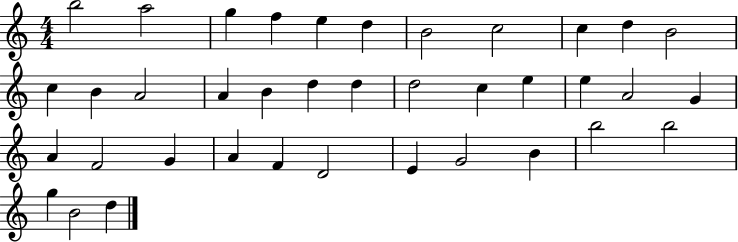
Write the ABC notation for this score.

X:1
T:
M:4/4
L:1/8
K:C
b4 a4 | g2 f2 e2 d2 | B4 c4 | c2 d2 B4 |
c2 B2 A4 | A2 B2 d2 d2 | d4 c2 e2 | e2 A4 G2 |
A2 F4 G2 | A2 F2 D4 | E2 G4 B2 | b4 b4 |
g2 B4 d2 |]